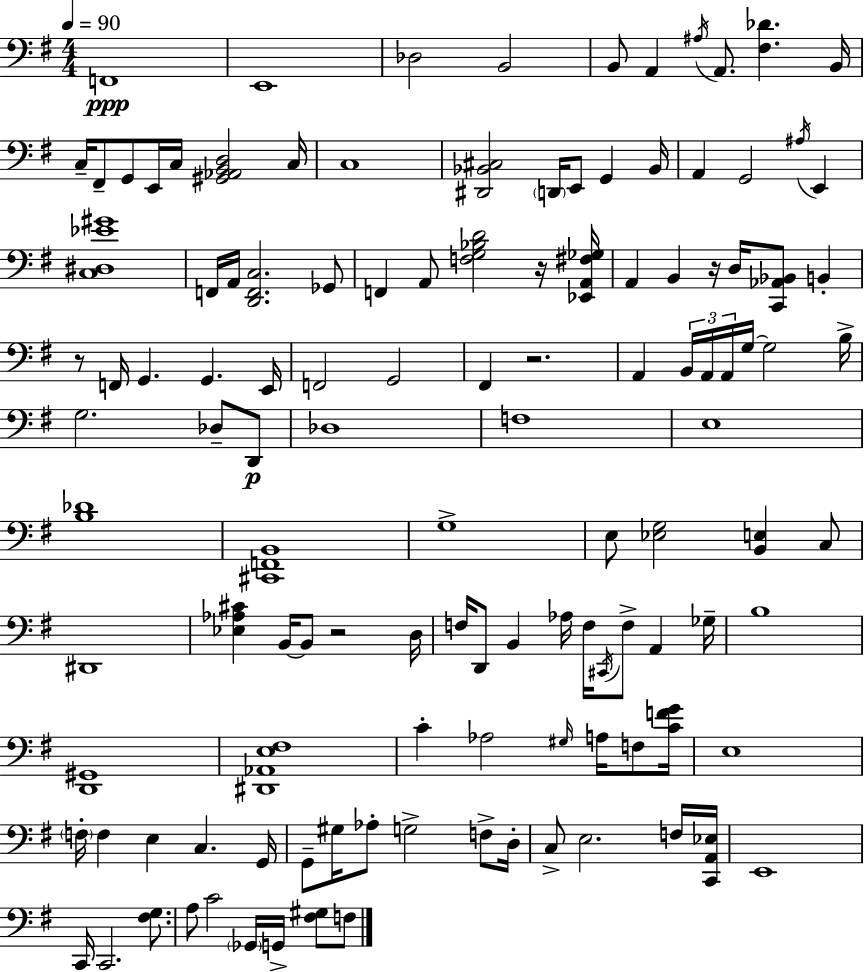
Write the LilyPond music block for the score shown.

{
  \clef bass
  \numericTimeSignature
  \time 4/4
  \key e \minor
  \tempo 4 = 90
  f,1\ppp | e,1 | des2 b,2 | b,8 a,4 \acciaccatura { ais16 } a,8. <fis des'>4. b,16 | \break c16-- fis,8-- g,8 e,16 c16 <gis, aes, b, d>2 c16 | c1 | <dis, bes, cis>2 \parenthesize d,16 e,8 g,4 bes,16 | a,4 g,2 \acciaccatura { ais16 } e,4 | \break <c dis ees' gis'>1 | f,16 a,16 <d, f, c>2. ges,8 | f,4 a,8 <f g bes d'>2 r16 <ees, a, fis ges>16 | a,4 b,4 r16 d16 <c, aes, bes,>8 b,4-. | \break r8 f,16 g,4. g,4. e,16 | f,2 g,2 | fis,4 r2. | a,4 \tuplet 3/2 { b,16 a,16 a,16 } g16~ g2 b16-> | \break g2. des8-- d,8\p | des1 | f1 | e1 | \break <b des'>1 | <cis, f, b,>1 | g1-> | e8 <ees g>2 <b, e>4 c8 | \break dis,1 | <ees aes cis'>4 b,16~ b,8 r2 d16 | f16 d,8 b,4 aes16 f16 \acciaccatura { cis,16 } f8-> a,4 ges16-- | b1 | \break <d, gis,>1 | <dis, aes, e fis>1 | c'4-. aes2 \grace { gis16 } a16 f8 <c' f' g'>16 | e1 | \break \parenthesize f16-. f4 e4 c4. g,16 | g,8-- gis16 aes8-. g2-> f8-> d16-. | c8-> e2. f16 <c, a, ees>16 | e,1 | \break c,16 c,2. <fis g>8. | a8 c'2 \parenthesize ges,16 g,16-> <fis gis>8 f8 | \bar "|."
}